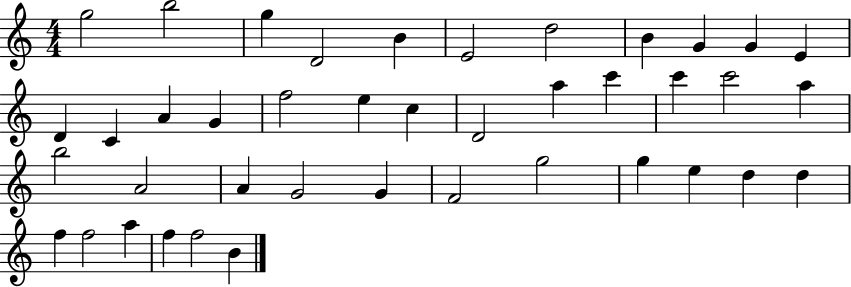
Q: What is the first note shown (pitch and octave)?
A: G5